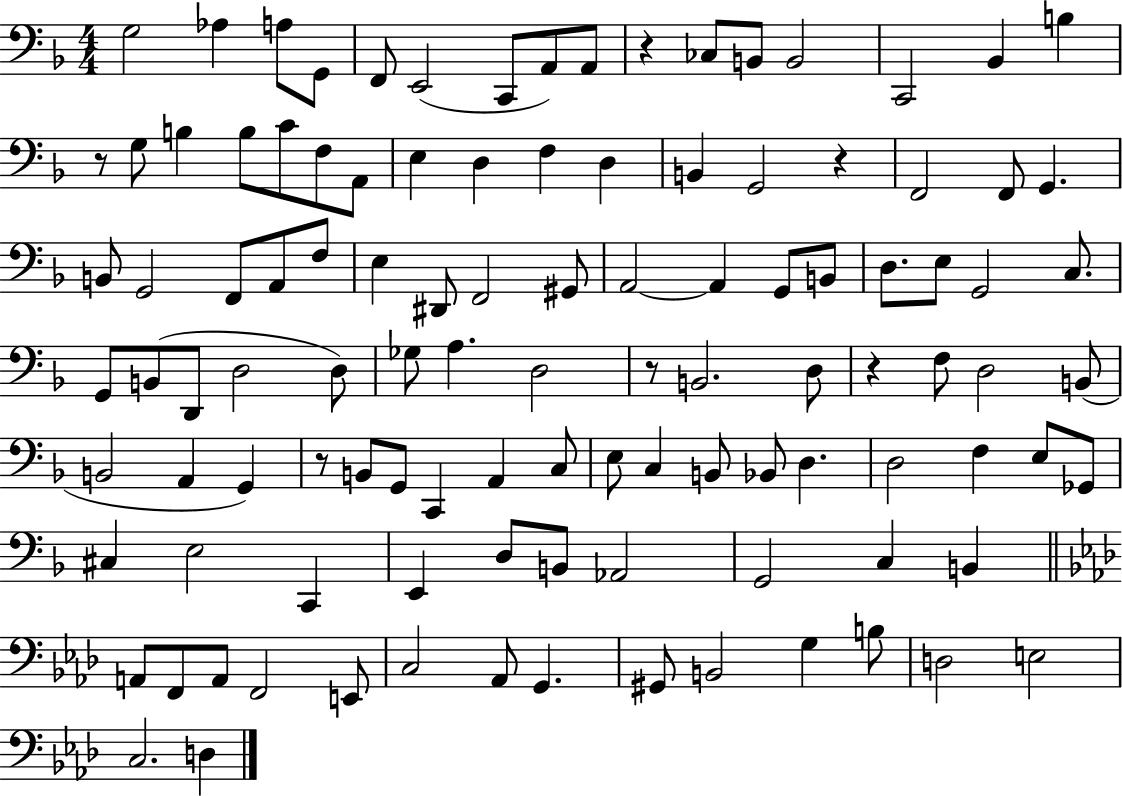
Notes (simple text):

G3/h Ab3/q A3/e G2/e F2/e E2/h C2/e A2/e A2/e R/q Cb3/e B2/e B2/h C2/h Bb2/q B3/q R/e G3/e B3/q B3/e C4/e F3/e A2/e E3/q D3/q F3/q D3/q B2/q G2/h R/q F2/h F2/e G2/q. B2/e G2/h F2/e A2/e F3/e E3/q D#2/e F2/h G#2/e A2/h A2/q G2/e B2/e D3/e. E3/e G2/h C3/e. G2/e B2/e D2/e D3/h D3/e Gb3/e A3/q. D3/h R/e B2/h. D3/e R/q F3/e D3/h B2/e B2/h A2/q G2/q R/e B2/e G2/e C2/q A2/q C3/e E3/e C3/q B2/e Bb2/e D3/q. D3/h F3/q E3/e Gb2/e C#3/q E3/h C2/q E2/q D3/e B2/e Ab2/h G2/h C3/q B2/q A2/e F2/e A2/e F2/h E2/e C3/h Ab2/e G2/q. G#2/e B2/h G3/q B3/e D3/h E3/h C3/h. D3/q